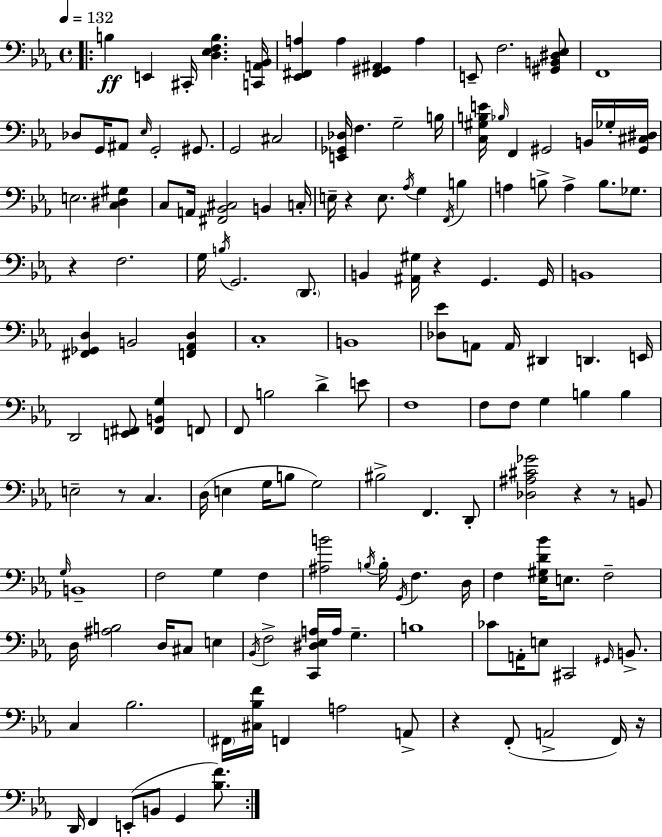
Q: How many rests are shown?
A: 8